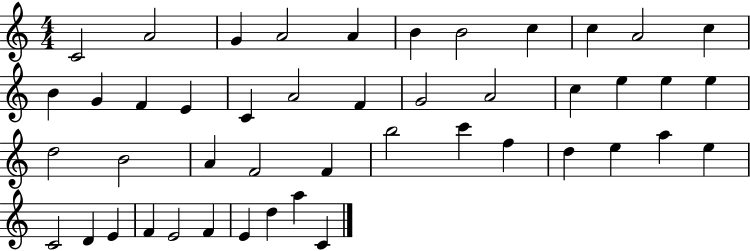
X:1
T:
M:4/4
L:1/8
K:C
C4 A4 | G2 A4 A2 | B2 B4 c2 | c2 A4 c2 |
B2 G2 F2 E2 | C2 A4 F2 | G4 A4 | c2 e2 e2 e2 |
d4 B4 | A2 F4 F2 | b4 c'2 f2 | d2 e2 a2 e2 |
C4 D2 E2 | F2 E4 F2 | E2 d2 a2 C2 |]